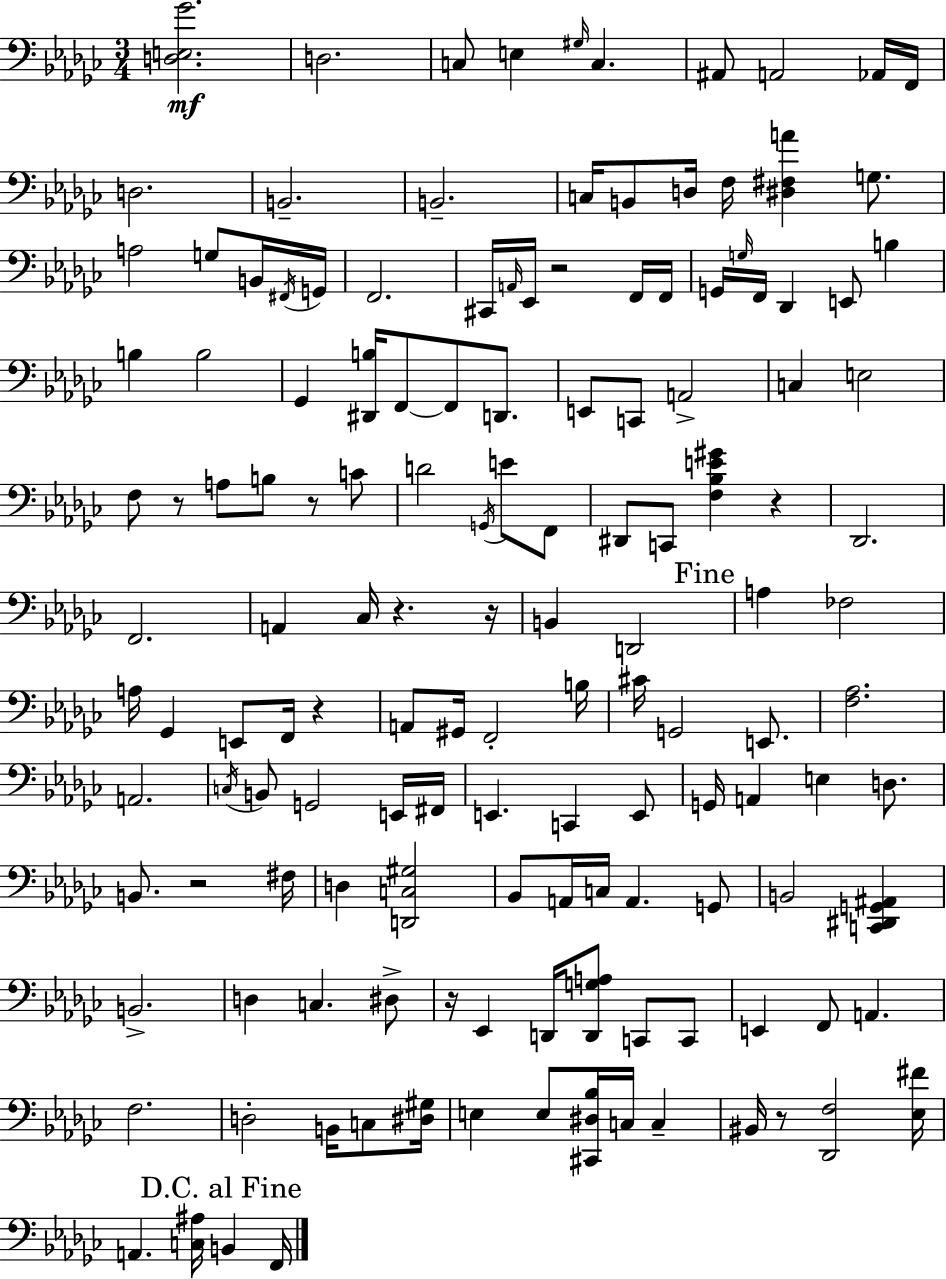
[D3,E3,Gb4]/h. D3/h. C3/e E3/q {G#3/s} C3/q. A#2/e A2/h Ab2/s F2/s D3/h. B2/h. B2/h. C3/s B2/e D3/s F3/s [D#3,F#3,A4]/q G3/e. A3/h G3/e B2/s {F#2/s} G2/s F2/h. C#2/s {A2/s} Eb2/s R/h F2/s F2/s G2/s {G3/s} F2/s Db2/q E2/e B3/q B3/q B3/h Gb2/q [D#2,B3]/s F2/e F2/e D2/e. E2/e C2/e A2/h C3/q E3/h F3/e R/e A3/e B3/e R/e C4/e D4/h {G2/s} E4/e F2/e D#2/e C2/e [F3,Bb3,E4,G#4]/q R/q Db2/h. F2/h. A2/q Cb3/s R/q. R/s B2/q D2/h A3/q Fb3/h A3/s Gb2/q E2/e F2/s R/q A2/e G#2/s F2/h B3/s C#4/s G2/h E2/e. [F3,Ab3]/h. A2/h. {C3/s} B2/e G2/h E2/s F#2/s E2/q. C2/q E2/e G2/s A2/q E3/q D3/e. B2/e. R/h F#3/s D3/q [D2,C3,G#3]/h Bb2/e A2/s C3/s A2/q. G2/e B2/h [C2,D#2,G2,A#2]/q B2/h. D3/q C3/q. D#3/e R/s Eb2/q D2/s [D2,G3,A3]/e C2/e C2/e E2/q F2/e A2/q. F3/h. D3/h B2/s C3/e [D#3,G#3]/s E3/q E3/e [C#2,D#3,Bb3]/s C3/s C3/q B#2/s R/e [Db2,F3]/h [Eb3,F#4]/s A2/q. [C3,A#3]/s B2/q F2/s